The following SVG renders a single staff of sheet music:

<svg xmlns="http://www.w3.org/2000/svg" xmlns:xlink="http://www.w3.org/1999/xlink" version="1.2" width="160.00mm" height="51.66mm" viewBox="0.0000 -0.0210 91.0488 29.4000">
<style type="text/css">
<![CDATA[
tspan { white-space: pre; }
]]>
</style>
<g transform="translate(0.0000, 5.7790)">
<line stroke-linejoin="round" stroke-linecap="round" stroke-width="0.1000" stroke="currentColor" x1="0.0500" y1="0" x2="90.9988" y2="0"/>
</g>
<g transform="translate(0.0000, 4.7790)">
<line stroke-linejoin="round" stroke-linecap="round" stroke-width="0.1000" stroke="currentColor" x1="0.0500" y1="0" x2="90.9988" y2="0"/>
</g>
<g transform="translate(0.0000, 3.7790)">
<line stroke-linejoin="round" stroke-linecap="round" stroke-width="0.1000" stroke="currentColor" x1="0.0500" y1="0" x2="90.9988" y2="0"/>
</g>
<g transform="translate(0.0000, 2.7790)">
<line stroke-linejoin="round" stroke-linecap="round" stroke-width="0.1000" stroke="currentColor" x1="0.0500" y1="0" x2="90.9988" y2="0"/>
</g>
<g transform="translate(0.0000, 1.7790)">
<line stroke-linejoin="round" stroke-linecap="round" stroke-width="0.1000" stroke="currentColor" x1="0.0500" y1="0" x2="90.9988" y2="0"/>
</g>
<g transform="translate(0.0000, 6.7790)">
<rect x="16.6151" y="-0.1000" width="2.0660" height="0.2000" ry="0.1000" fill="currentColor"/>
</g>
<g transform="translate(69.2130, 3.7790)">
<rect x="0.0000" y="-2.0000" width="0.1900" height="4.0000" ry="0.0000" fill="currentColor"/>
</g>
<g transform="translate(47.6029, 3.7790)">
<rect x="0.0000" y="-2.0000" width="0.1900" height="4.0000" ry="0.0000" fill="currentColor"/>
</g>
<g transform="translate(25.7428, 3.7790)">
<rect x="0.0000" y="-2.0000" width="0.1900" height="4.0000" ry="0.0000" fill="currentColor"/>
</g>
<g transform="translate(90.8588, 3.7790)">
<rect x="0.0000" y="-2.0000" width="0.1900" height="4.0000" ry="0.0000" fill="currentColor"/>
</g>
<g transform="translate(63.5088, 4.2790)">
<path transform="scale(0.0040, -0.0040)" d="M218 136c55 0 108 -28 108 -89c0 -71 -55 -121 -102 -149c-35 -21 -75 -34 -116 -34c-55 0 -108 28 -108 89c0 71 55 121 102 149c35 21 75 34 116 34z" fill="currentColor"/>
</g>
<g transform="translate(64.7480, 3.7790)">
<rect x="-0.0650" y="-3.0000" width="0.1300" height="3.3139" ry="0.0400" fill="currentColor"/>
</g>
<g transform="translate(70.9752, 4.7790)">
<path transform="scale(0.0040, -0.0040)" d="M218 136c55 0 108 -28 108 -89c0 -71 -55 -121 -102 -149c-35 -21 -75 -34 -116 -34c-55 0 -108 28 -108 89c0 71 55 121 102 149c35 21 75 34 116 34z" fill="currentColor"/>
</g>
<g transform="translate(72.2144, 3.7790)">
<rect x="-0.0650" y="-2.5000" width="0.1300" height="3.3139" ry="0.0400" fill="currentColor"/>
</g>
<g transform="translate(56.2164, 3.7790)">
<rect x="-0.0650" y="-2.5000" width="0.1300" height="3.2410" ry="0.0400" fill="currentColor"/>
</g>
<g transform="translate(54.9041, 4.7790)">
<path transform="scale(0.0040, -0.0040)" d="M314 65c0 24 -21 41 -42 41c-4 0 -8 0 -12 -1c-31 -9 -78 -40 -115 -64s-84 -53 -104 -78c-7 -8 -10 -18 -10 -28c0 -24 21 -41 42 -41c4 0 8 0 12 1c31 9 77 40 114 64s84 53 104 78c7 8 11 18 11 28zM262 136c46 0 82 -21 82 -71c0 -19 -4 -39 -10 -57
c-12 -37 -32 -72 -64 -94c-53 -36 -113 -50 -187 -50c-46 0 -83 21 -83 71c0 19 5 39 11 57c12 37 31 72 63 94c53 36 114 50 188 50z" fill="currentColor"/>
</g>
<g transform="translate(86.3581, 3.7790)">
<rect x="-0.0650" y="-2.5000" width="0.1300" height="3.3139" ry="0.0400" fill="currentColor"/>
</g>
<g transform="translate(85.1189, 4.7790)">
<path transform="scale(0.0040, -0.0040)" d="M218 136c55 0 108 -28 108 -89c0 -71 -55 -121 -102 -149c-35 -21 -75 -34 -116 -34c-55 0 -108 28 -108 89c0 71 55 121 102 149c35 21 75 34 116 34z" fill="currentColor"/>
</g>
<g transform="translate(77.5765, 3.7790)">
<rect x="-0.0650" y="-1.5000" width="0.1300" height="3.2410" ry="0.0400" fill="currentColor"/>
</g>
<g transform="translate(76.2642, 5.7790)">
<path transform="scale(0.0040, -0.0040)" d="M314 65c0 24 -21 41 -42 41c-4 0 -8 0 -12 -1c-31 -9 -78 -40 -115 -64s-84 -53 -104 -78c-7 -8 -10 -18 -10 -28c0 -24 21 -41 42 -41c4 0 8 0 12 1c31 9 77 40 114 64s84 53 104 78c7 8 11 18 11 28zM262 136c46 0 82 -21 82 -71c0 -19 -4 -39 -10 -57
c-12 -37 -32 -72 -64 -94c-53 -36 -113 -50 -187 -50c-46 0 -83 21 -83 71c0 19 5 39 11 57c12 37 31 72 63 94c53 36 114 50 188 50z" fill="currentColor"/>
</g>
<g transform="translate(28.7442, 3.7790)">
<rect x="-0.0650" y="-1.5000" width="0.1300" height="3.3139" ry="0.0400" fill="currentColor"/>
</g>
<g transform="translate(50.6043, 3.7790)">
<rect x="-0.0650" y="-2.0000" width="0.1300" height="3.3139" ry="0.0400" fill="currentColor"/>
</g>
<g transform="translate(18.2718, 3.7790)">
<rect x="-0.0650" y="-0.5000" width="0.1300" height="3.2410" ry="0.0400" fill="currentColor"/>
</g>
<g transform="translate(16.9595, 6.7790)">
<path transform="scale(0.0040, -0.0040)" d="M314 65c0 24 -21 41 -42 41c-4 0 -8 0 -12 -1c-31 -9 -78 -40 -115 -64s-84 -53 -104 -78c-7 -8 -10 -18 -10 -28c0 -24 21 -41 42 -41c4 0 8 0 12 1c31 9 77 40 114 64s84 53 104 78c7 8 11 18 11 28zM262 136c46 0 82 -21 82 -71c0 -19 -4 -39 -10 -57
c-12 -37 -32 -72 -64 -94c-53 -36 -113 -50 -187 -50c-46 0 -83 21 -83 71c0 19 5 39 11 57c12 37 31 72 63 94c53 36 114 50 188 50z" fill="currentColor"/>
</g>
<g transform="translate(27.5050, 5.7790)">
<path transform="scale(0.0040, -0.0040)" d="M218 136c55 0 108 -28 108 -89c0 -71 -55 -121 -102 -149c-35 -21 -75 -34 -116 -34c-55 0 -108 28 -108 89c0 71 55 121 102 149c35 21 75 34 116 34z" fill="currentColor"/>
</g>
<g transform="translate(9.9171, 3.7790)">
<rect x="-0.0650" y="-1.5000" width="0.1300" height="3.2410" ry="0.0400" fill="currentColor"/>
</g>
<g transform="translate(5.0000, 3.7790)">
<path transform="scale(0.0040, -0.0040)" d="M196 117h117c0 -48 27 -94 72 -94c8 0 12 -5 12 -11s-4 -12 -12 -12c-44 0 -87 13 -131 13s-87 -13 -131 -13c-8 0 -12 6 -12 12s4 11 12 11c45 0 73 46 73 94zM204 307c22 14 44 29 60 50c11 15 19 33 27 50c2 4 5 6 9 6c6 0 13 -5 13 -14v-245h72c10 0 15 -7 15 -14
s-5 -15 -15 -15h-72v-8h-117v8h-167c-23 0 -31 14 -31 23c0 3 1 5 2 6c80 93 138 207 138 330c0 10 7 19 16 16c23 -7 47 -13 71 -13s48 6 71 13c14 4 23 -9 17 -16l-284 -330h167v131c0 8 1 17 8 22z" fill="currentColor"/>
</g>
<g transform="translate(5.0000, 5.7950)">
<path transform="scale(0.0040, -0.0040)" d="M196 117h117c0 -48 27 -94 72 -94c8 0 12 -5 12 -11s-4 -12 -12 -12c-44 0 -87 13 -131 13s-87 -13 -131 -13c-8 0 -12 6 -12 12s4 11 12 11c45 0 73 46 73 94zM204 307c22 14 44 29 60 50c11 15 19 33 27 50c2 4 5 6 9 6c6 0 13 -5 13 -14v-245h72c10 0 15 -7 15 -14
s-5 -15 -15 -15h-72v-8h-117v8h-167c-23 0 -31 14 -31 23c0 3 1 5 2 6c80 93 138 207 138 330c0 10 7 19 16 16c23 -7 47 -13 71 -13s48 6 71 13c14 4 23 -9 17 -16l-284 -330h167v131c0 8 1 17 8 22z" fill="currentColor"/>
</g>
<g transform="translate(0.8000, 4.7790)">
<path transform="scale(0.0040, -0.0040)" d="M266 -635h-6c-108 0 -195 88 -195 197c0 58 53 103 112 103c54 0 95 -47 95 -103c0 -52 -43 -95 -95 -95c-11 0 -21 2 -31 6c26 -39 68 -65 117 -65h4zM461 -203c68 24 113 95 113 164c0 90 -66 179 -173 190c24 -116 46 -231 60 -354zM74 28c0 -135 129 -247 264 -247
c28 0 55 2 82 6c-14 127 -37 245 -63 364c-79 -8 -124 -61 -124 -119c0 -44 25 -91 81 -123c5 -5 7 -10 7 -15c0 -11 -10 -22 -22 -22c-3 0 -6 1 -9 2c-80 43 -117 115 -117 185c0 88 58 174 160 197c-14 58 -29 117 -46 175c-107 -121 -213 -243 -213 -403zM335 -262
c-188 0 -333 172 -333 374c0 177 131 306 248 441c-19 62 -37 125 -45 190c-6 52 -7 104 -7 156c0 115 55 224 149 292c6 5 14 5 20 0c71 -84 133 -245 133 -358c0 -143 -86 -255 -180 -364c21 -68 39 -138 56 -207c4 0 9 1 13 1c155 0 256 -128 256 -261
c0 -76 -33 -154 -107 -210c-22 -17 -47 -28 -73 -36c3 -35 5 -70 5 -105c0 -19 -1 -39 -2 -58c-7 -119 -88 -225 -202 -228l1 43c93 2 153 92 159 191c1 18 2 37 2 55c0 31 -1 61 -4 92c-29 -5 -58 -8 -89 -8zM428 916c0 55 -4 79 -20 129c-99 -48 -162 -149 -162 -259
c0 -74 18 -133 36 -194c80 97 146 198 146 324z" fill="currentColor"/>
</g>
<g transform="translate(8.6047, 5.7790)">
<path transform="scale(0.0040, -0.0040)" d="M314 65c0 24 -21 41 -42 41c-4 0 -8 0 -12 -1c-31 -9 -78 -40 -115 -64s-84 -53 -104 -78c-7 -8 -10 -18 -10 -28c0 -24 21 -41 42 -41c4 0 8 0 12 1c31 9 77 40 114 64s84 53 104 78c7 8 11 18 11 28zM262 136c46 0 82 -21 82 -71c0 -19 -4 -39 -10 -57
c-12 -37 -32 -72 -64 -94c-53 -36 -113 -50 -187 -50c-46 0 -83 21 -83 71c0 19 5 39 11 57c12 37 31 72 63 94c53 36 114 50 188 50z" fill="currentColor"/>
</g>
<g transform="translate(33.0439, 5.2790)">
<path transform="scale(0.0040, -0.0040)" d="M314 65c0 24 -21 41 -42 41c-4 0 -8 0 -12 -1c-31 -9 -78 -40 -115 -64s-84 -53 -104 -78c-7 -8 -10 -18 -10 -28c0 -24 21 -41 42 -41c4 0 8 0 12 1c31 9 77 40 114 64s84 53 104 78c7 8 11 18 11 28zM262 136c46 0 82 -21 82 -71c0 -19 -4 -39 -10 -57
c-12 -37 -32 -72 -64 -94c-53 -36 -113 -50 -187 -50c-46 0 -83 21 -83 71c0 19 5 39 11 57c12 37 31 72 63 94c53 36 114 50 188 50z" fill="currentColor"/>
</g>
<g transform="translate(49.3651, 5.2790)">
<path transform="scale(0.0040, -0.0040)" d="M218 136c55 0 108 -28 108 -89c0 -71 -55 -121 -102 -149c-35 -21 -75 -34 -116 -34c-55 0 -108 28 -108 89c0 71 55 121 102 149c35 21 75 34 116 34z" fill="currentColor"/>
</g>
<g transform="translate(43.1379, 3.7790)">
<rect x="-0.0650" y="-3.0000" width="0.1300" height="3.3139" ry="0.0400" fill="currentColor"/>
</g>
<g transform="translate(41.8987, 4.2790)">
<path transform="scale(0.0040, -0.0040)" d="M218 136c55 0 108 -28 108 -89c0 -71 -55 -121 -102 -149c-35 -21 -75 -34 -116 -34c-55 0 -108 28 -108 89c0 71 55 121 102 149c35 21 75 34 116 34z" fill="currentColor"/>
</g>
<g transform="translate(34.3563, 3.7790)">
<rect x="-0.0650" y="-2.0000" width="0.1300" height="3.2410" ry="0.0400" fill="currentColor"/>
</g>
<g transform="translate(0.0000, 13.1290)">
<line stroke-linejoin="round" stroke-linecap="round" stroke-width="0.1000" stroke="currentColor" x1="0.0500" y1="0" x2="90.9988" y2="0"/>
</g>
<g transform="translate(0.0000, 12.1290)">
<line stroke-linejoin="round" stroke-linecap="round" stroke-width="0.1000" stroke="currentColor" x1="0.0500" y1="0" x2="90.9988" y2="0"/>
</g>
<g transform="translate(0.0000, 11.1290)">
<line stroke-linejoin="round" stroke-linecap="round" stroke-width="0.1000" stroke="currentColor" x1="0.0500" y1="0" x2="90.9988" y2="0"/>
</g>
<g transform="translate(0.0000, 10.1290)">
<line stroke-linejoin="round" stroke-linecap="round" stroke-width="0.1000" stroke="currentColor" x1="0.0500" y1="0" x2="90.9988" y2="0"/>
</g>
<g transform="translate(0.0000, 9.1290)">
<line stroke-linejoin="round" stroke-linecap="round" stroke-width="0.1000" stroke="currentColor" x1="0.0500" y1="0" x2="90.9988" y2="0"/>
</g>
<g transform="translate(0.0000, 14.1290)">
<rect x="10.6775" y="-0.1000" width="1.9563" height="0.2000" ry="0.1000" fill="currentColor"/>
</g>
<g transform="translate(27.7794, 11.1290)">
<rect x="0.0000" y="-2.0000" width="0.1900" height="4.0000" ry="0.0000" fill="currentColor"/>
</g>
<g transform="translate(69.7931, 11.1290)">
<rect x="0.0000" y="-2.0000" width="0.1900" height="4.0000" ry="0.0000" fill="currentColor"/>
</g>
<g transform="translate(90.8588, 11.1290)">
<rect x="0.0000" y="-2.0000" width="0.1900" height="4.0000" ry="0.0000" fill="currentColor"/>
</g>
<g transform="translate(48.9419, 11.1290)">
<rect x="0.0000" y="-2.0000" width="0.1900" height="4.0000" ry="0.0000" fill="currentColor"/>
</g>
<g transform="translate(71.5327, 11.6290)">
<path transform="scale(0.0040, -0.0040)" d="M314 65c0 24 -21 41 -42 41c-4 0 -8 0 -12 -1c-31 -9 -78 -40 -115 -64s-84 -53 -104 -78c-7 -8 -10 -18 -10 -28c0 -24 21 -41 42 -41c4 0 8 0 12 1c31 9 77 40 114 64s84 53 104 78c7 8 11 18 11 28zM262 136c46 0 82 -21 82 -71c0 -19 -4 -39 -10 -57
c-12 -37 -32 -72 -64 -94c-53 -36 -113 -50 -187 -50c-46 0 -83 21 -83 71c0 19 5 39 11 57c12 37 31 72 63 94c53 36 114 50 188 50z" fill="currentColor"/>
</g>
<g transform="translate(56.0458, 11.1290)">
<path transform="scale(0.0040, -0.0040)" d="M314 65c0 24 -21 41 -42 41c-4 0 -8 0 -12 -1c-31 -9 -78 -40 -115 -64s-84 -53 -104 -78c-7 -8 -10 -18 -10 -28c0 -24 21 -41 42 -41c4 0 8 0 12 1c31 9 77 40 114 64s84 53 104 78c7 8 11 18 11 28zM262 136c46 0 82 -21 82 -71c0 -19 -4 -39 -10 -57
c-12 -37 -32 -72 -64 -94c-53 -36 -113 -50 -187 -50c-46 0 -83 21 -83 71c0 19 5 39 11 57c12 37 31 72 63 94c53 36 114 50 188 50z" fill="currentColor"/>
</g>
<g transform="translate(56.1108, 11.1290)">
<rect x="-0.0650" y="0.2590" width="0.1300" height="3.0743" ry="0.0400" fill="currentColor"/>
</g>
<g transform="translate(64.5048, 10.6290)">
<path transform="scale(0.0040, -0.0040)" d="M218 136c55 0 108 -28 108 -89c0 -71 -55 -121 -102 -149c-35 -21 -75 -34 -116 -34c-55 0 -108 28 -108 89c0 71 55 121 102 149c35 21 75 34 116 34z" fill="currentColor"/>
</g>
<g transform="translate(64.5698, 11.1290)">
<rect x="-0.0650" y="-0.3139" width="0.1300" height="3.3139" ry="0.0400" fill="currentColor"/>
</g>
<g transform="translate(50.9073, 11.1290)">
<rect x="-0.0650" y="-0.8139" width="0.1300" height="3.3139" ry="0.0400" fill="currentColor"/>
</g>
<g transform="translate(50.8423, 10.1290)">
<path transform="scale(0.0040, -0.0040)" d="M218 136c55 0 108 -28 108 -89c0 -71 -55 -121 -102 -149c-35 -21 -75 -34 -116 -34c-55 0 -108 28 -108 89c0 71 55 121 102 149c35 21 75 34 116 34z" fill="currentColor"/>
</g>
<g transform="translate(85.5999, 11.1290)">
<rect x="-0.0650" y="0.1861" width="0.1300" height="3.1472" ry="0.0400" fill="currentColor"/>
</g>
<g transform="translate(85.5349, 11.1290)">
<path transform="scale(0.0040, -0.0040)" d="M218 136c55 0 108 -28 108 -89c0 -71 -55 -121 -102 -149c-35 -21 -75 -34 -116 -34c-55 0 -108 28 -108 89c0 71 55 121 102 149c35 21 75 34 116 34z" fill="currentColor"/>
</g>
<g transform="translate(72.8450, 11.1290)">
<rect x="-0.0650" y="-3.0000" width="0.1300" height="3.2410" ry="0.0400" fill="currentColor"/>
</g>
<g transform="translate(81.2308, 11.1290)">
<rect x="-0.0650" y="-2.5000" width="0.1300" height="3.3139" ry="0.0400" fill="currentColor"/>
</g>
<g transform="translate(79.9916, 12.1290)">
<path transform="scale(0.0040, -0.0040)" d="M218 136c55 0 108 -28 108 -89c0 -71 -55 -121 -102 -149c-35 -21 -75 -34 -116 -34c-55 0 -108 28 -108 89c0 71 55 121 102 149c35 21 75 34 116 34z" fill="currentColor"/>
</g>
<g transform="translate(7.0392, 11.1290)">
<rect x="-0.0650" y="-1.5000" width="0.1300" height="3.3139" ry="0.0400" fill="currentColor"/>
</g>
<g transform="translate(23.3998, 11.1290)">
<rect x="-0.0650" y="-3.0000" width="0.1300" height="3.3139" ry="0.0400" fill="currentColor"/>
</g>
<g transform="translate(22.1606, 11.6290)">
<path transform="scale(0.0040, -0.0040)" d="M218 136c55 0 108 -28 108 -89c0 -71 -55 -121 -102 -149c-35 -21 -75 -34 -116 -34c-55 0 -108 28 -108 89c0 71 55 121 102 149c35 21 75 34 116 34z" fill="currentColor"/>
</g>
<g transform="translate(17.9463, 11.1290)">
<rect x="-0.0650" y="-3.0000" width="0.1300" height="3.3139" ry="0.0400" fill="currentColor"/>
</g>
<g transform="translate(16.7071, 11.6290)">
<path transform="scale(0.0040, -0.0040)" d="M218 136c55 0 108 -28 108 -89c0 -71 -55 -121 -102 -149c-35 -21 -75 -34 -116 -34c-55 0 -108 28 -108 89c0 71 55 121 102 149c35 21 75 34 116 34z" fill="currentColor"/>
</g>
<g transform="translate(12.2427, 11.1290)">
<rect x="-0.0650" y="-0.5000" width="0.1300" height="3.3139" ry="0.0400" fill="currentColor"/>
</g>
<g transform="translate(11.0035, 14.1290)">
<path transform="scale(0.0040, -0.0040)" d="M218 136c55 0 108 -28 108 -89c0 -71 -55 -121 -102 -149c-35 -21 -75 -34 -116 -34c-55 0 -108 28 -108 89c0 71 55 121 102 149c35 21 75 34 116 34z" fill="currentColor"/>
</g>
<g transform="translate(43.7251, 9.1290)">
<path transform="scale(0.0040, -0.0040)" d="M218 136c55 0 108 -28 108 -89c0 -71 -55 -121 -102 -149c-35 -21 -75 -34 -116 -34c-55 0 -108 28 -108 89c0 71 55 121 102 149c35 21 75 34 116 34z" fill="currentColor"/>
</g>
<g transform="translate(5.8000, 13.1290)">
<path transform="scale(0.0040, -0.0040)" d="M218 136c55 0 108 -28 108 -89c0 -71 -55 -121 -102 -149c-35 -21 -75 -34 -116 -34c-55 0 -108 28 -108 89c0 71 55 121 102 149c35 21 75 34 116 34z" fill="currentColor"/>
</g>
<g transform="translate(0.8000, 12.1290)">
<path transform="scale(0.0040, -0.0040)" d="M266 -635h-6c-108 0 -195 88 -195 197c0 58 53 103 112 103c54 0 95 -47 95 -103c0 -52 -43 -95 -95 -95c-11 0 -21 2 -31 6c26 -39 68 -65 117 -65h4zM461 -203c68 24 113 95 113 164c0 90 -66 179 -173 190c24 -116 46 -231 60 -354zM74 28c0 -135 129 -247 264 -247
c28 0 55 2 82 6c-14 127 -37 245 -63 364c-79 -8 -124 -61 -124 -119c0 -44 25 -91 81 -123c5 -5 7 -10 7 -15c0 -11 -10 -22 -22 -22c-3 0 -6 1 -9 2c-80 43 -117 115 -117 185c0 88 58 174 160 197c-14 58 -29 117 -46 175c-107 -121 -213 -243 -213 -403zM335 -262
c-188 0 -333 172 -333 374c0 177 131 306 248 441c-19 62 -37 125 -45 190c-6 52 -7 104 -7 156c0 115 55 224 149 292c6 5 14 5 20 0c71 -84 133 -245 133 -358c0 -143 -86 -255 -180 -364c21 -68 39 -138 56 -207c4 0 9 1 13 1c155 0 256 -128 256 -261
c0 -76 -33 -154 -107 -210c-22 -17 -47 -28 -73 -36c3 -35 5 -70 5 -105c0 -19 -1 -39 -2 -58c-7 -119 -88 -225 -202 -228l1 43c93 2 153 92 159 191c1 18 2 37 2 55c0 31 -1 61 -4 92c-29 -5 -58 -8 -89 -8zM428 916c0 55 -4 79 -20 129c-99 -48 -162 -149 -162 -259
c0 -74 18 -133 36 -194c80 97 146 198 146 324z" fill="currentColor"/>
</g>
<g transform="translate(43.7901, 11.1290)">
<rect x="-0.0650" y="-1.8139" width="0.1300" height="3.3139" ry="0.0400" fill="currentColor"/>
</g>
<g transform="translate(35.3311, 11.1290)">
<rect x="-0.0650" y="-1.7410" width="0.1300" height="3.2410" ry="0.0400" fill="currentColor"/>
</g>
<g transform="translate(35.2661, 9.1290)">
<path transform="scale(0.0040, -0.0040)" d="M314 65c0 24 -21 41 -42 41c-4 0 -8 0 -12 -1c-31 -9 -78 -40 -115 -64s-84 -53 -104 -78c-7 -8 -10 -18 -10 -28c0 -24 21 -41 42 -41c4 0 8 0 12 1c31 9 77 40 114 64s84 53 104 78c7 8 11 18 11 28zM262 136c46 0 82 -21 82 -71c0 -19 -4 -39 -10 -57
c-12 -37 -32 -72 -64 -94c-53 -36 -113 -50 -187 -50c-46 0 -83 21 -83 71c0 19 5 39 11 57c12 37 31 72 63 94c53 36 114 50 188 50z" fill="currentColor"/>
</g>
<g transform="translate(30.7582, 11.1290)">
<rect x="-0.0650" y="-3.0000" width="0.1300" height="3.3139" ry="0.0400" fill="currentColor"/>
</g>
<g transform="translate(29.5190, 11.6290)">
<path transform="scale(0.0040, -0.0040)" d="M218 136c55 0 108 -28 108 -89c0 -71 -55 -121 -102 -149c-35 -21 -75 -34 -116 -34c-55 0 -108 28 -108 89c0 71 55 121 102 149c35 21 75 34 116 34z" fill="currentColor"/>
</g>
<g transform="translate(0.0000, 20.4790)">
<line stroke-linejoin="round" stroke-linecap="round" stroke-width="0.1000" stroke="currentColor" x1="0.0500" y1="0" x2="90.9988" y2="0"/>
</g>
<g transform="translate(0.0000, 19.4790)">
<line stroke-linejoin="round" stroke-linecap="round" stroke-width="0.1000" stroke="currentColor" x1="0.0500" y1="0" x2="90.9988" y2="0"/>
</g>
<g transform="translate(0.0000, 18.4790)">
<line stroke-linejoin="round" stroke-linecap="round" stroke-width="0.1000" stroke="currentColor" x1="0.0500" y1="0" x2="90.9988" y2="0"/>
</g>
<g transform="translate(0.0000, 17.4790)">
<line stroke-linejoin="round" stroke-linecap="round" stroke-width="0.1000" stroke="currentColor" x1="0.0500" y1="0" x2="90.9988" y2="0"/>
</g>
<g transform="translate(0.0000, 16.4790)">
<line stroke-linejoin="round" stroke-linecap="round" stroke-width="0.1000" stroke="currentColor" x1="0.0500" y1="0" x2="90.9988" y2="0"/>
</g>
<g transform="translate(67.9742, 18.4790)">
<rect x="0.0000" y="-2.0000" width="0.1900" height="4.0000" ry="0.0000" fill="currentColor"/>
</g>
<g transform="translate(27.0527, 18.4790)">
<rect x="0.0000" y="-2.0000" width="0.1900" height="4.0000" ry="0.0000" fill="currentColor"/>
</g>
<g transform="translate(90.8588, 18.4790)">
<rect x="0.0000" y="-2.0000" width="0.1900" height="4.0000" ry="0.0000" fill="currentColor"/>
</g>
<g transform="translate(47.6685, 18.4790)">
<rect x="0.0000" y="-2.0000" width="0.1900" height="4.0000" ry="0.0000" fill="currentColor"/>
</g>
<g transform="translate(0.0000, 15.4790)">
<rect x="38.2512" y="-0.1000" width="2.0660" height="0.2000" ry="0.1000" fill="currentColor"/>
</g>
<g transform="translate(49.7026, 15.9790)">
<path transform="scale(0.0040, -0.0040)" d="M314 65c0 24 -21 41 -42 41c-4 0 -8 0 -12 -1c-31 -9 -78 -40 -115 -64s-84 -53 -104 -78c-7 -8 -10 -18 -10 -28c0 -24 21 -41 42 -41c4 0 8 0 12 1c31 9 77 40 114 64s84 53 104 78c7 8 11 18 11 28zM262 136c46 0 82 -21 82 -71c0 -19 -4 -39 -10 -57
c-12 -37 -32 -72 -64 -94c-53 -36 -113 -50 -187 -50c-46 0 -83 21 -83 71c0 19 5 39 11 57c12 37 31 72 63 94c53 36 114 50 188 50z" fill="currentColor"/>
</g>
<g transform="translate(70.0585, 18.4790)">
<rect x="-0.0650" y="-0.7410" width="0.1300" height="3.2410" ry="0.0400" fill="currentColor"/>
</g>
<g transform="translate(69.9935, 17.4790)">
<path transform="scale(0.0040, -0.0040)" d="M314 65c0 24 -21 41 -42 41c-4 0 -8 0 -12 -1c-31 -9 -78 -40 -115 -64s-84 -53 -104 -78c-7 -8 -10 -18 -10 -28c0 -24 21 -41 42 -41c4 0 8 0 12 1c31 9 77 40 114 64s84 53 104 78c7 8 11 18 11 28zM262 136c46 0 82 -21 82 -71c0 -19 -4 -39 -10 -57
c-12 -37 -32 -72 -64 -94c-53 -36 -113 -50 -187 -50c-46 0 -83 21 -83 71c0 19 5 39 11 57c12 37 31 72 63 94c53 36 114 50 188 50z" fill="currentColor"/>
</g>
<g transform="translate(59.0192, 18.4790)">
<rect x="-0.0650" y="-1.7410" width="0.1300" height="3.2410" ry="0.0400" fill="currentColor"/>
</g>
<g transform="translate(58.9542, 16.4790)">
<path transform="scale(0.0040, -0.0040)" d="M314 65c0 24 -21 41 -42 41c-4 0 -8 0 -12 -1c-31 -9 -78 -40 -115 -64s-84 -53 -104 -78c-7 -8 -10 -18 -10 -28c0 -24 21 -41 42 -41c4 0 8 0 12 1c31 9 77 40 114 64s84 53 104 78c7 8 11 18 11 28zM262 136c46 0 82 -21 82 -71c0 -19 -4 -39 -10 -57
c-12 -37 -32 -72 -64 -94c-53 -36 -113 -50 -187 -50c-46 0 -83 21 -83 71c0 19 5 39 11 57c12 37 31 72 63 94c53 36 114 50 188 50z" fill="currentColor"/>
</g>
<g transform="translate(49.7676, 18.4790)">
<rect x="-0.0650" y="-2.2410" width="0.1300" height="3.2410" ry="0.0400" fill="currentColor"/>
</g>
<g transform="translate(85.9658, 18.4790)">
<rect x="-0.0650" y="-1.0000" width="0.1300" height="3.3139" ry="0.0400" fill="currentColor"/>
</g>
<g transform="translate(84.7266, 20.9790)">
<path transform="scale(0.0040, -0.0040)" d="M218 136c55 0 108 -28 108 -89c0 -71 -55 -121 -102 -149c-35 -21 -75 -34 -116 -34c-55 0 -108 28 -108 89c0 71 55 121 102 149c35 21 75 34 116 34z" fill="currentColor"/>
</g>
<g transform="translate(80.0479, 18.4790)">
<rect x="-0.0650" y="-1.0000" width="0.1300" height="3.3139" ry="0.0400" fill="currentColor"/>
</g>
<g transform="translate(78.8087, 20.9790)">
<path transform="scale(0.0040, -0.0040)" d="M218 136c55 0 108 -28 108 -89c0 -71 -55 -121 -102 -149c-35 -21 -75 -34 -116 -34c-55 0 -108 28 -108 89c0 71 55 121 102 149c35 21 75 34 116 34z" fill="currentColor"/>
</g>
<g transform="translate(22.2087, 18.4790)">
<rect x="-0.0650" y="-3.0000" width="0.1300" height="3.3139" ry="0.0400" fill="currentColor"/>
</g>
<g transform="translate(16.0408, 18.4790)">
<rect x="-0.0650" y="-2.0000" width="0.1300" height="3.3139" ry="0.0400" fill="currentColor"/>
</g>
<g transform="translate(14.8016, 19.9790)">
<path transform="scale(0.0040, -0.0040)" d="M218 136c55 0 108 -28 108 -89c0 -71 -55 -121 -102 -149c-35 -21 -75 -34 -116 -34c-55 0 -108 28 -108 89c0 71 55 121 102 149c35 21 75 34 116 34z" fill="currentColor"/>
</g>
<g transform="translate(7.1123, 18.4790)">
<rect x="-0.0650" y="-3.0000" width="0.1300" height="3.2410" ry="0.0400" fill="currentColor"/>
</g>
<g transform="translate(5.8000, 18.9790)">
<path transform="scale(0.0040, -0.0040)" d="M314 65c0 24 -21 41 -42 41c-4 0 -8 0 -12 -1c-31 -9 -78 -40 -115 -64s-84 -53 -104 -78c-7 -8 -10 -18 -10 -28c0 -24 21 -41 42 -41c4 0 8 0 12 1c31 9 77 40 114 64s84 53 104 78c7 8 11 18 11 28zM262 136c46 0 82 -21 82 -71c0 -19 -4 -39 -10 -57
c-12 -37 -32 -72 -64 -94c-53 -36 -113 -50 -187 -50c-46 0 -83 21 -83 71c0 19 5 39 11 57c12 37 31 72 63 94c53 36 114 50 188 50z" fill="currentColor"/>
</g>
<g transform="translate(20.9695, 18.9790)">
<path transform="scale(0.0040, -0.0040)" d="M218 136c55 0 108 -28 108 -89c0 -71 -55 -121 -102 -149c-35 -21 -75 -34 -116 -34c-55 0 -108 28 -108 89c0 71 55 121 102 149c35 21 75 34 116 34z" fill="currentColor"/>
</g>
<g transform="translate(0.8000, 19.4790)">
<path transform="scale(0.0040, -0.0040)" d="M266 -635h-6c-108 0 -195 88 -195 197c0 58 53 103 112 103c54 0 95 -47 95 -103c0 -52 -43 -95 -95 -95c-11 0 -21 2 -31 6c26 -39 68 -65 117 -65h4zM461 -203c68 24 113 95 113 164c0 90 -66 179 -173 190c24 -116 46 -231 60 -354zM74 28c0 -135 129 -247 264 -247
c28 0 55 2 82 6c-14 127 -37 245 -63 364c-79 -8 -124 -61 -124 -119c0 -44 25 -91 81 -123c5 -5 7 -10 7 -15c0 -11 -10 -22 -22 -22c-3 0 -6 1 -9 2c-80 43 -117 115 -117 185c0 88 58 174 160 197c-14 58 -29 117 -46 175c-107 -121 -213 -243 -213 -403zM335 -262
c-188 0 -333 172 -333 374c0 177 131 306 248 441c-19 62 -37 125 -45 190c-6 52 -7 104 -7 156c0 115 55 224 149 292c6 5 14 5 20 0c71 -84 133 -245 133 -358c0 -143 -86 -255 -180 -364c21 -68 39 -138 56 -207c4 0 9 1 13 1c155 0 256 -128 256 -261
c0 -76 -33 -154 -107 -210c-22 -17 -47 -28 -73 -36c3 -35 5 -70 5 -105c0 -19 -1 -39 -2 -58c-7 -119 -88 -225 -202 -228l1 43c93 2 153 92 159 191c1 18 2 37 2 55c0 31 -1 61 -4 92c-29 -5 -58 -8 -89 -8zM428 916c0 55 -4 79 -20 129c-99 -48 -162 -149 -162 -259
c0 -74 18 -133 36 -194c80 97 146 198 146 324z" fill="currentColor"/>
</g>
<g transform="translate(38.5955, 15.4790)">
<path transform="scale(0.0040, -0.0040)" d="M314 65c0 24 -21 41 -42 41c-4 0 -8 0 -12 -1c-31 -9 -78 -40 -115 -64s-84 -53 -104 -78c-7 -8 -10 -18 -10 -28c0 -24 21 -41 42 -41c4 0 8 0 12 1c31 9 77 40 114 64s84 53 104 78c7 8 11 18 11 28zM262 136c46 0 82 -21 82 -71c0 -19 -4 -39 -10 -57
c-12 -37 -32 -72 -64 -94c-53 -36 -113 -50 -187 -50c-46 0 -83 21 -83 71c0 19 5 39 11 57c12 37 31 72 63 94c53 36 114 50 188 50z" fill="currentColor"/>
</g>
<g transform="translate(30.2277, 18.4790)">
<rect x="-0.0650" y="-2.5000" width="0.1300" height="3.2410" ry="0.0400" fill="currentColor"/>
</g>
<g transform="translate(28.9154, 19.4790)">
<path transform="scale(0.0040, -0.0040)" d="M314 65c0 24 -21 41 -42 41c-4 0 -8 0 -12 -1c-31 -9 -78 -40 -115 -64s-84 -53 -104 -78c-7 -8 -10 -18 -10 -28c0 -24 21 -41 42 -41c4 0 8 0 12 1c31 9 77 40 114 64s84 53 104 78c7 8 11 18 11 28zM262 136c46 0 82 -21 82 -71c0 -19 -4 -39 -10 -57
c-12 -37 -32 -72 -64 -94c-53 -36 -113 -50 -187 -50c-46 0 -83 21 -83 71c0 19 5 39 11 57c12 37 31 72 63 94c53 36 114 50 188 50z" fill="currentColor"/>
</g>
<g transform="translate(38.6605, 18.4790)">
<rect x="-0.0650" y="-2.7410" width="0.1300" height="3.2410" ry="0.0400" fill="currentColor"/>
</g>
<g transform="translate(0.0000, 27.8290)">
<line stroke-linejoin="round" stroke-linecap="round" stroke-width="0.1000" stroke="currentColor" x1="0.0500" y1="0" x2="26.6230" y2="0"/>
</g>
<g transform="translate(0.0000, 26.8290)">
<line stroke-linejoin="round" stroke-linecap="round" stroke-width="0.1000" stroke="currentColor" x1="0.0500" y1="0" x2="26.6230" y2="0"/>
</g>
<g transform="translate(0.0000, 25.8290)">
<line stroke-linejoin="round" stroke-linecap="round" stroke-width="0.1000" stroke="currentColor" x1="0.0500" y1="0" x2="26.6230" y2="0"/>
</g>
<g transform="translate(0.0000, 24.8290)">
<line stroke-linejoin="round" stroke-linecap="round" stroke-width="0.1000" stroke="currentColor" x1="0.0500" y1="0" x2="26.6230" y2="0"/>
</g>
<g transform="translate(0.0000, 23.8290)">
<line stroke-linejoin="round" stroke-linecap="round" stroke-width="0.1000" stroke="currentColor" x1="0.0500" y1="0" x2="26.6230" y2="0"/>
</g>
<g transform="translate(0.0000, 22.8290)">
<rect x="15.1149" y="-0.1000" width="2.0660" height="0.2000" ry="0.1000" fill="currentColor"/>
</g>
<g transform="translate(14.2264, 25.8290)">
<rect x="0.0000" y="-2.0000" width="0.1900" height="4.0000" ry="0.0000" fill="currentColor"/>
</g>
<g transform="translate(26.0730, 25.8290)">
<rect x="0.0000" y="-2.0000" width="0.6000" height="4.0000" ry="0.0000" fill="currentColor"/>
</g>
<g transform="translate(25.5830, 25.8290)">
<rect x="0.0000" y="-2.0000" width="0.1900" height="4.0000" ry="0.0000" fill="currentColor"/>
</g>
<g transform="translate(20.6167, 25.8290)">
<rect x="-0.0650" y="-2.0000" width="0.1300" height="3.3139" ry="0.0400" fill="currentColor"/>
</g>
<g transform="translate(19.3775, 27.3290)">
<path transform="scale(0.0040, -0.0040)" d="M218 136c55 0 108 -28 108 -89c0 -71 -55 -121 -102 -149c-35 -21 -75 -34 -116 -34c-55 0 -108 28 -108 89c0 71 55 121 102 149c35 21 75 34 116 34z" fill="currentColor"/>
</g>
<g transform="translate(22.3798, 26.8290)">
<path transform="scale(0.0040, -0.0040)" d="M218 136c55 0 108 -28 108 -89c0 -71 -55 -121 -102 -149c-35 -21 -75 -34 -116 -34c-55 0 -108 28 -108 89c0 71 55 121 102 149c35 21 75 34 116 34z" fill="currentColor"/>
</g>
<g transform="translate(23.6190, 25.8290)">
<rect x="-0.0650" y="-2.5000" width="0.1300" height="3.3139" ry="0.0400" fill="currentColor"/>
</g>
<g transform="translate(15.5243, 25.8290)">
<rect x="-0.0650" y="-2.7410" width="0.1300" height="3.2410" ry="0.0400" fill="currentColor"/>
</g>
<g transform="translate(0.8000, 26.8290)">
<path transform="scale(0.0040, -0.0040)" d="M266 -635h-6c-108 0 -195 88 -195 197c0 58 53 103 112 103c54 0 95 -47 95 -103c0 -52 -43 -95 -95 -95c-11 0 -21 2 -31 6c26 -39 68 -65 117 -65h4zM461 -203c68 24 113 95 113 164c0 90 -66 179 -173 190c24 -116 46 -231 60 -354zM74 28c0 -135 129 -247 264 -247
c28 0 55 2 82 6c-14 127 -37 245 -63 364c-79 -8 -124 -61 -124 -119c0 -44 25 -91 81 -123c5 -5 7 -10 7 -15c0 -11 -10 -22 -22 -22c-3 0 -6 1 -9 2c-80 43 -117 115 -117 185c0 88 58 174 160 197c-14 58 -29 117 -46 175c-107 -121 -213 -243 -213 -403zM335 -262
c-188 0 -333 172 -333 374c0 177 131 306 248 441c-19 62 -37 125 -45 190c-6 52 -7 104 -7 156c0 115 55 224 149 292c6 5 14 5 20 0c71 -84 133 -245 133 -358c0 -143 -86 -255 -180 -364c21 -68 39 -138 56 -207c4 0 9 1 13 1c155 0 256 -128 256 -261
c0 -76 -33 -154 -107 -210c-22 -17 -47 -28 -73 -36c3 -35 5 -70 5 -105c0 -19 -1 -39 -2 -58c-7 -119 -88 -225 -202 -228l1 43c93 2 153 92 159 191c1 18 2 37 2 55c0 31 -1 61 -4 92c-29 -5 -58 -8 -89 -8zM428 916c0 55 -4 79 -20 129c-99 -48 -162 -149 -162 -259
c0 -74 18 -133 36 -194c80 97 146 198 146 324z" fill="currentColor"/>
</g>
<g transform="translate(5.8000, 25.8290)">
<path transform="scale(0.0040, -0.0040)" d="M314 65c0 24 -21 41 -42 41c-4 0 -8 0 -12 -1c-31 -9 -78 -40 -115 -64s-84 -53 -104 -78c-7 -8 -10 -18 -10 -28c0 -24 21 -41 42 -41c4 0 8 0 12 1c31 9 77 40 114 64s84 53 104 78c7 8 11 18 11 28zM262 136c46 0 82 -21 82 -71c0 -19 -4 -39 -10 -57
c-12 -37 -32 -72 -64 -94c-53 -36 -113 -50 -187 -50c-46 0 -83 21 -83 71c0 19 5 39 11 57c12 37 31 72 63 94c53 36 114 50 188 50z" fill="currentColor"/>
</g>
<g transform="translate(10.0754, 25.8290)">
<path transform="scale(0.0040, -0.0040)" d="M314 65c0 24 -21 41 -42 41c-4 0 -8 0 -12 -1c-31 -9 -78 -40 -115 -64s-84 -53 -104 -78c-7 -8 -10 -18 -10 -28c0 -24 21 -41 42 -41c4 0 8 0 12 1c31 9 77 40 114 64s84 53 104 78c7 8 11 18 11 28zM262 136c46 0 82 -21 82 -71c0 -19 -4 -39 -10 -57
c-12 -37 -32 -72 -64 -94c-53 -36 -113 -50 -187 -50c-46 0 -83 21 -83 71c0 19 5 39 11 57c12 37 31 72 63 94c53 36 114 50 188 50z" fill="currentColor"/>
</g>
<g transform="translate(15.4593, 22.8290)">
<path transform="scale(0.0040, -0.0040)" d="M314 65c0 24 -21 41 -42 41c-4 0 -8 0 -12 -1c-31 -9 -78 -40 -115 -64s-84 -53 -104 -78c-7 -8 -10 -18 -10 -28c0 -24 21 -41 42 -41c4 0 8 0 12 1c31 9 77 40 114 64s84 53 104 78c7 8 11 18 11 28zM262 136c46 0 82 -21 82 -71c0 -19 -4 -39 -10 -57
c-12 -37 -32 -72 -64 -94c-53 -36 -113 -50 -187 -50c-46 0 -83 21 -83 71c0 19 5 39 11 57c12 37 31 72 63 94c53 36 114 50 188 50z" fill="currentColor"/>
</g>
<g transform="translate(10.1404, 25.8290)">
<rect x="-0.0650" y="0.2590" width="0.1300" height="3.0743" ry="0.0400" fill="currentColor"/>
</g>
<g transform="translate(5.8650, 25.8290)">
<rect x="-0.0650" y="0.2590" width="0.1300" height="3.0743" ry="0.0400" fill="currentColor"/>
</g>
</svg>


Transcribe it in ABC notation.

X:1
T:
M:4/4
L:1/8
K:C
E4 C4 | E2 F4 A2 | F2 G4 A2 | G2 E4 G2 |
E2 C2 A2 A2 | A2 f4 f2 | d2 B4 c2 | A4 G2 B2 |
A4 F2 A2 | G4 a4 | g4 f4 | d4 D2 D2 |
B4 B4 | a4 F2 G2 |]